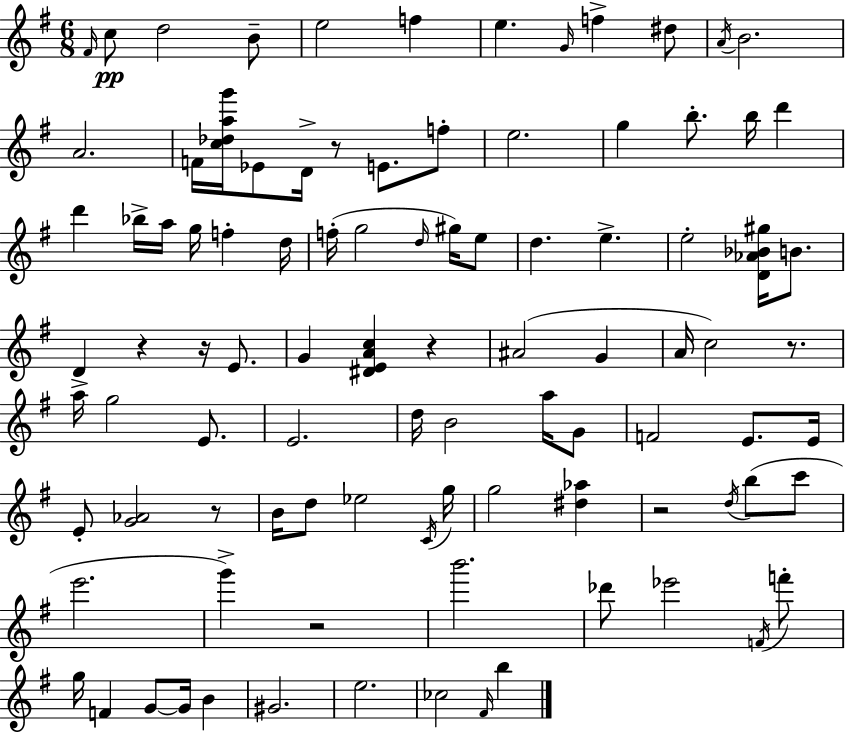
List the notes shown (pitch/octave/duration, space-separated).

{F#4/s} C5/e D5/h B4/e E5/h F5/q E5/q. {G4/s} F5/q D#5/e {A4/s} B4/h. A4/h. F4/s [C5,Db5,A5,G6]/s Eb4/e D4/s R/e E4/e. F5/e E5/h. G5/q B5/e. B5/s D6/q D6/q Bb5/s A5/s G5/s F5/q D5/s F5/s G5/h {D5/s} G#5/s E5/e D5/q. E5/q. E5/h [D4,Ab4,Bb4,G#5]/s B4/e. D4/q R/q R/s E4/e. G4/q [D#4,E4,A4,C5]/q R/q A#4/h G4/q A4/s C5/h R/e. A5/s G5/h E4/e. E4/h. D5/s B4/h A5/s G4/e F4/h E4/e. E4/s E4/e [G4,Ab4]/h R/e B4/s D5/e Eb5/h {C4/s} G5/s G5/h [D#5,Ab5]/q R/h {D5/s} B5/e C6/e E6/h. G6/q R/h B6/h. Db6/e Eb6/h {F4/s} F6/e G5/s F4/q G4/e G4/s B4/q G#4/h. E5/h. Cb5/h {F#4/s} B5/q